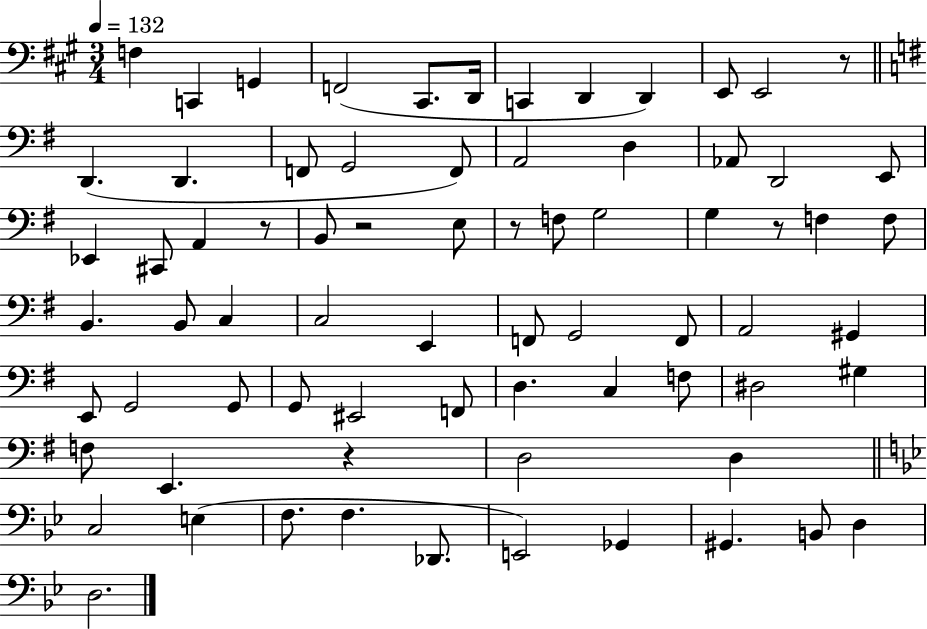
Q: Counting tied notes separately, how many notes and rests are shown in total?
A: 73